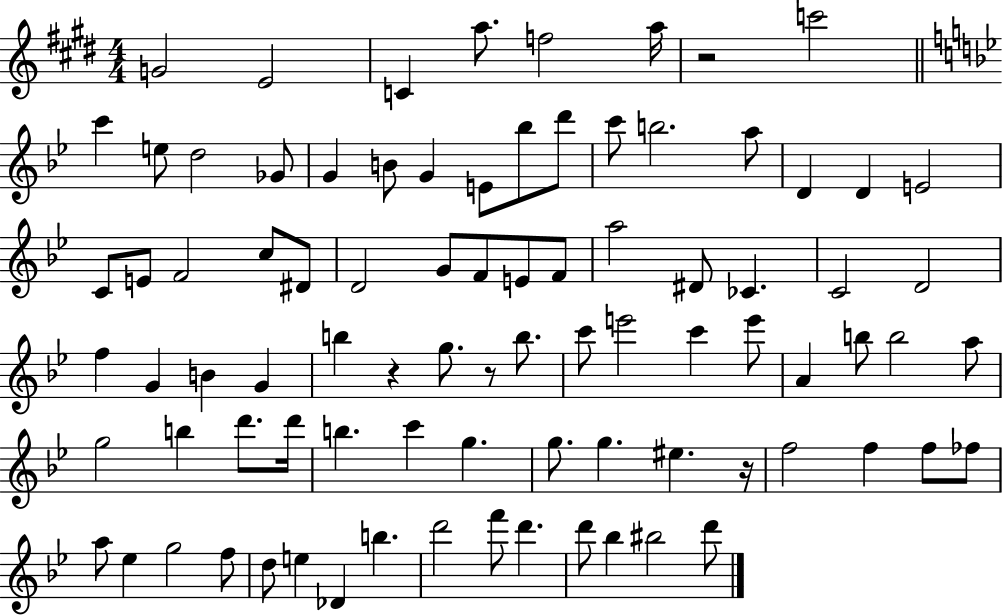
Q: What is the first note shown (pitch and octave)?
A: G4